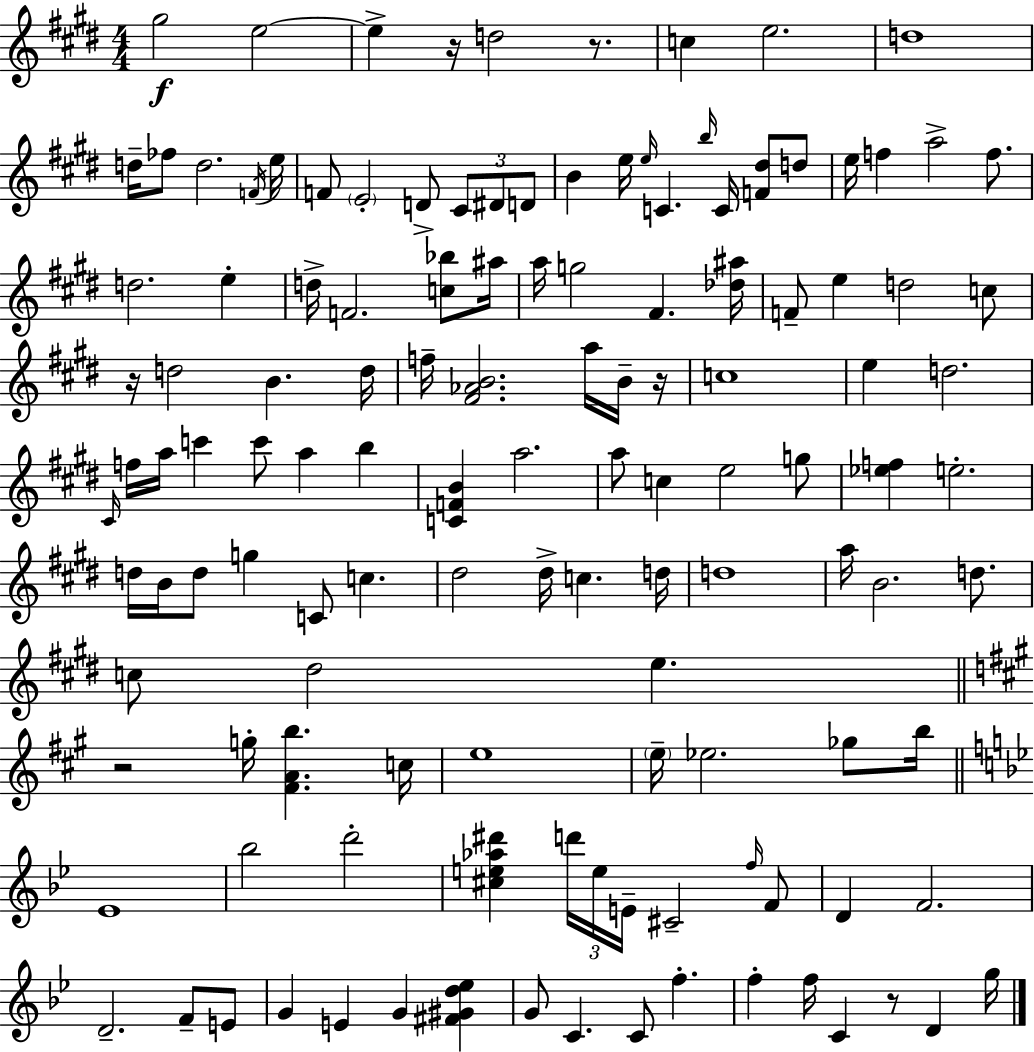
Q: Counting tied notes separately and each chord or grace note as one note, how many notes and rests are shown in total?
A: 128